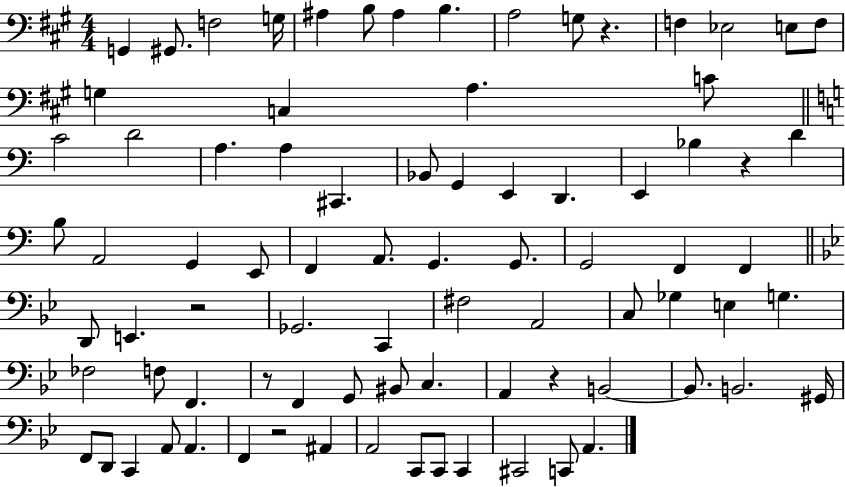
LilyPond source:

{
  \clef bass
  \numericTimeSignature
  \time 4/4
  \key a \major
  g,4 gis,8. f2 g16 | ais4 b8 ais4 b4. | a2 g8 r4. | f4 ees2 e8 f8 | \break g4 c4 a4. c'8 | \bar "||" \break \key c \major c'2 d'2 | a4. a4 cis,4. | bes,8 g,4 e,4 d,4. | e,4 bes4 r4 d'4 | \break b8 a,2 g,4 e,8 | f,4 a,8. g,4. g,8. | g,2 f,4 f,4 | \bar "||" \break \key g \minor d,8 e,4. r2 | ges,2. c,4 | fis2 a,2 | c8 ges4 e4 g4. | \break fes2 f8 f,4. | r8 f,4 g,8 bis,8 c4. | a,4 r4 b,2~ | b,8. b,2. gis,16 | \break f,8 d,8 c,4 a,8 a,4. | f,4 r2 ais,4 | a,2 c,8 c,8 c,4 | cis,2 c,8 a,4. | \break \bar "|."
}